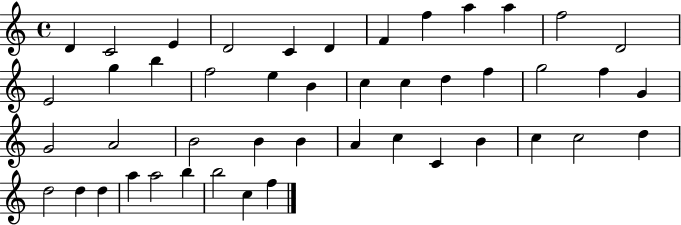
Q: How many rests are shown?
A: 0